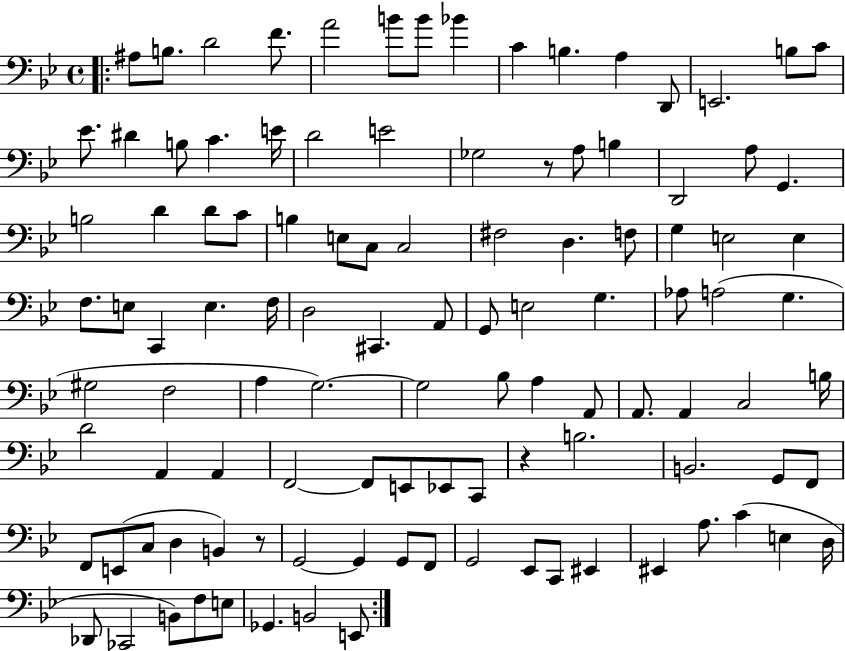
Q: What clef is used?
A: bass